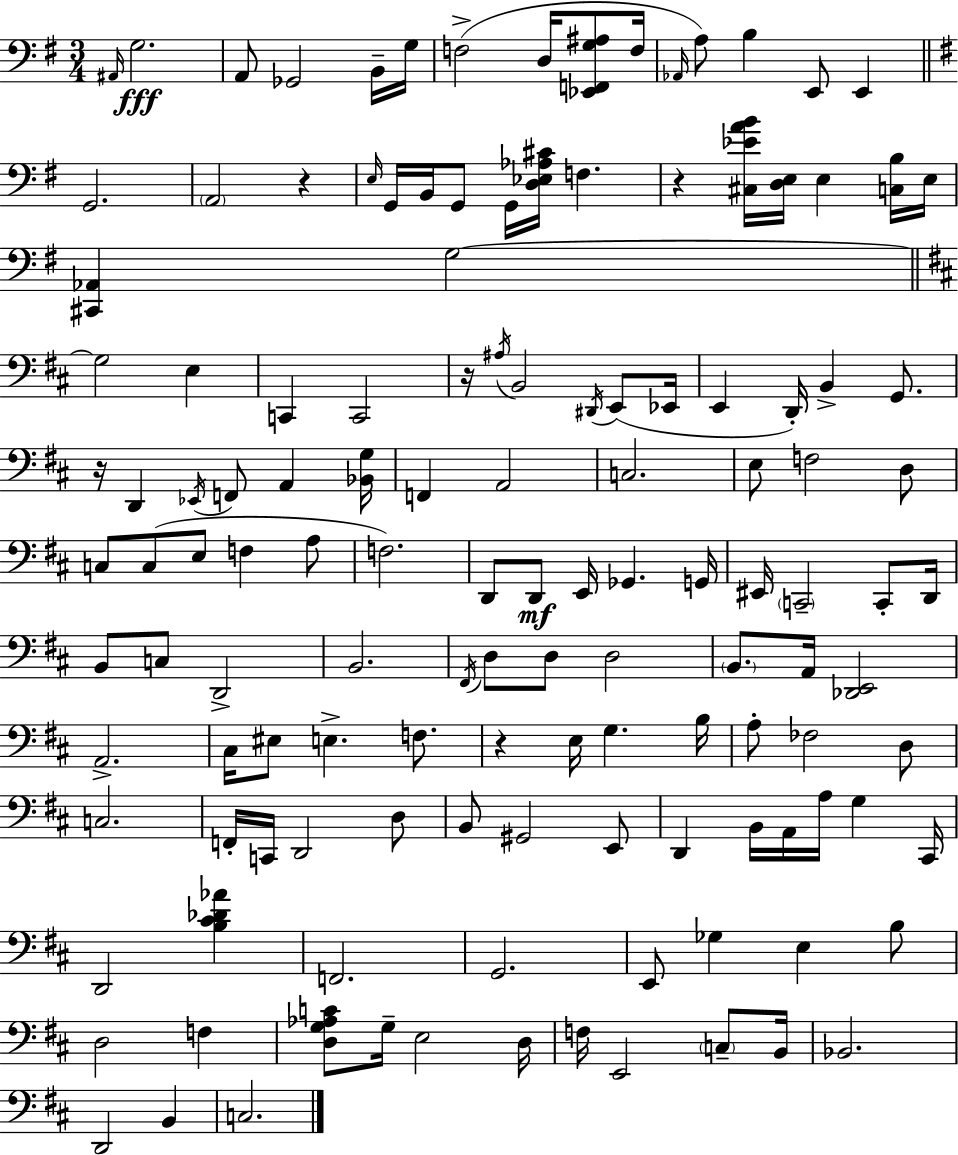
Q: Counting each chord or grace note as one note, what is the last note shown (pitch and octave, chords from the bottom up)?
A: C3